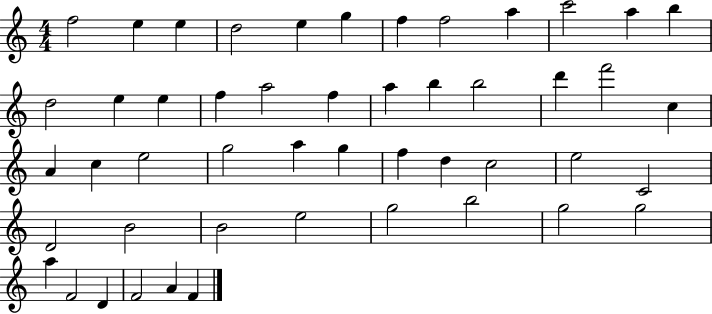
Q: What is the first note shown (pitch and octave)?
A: F5